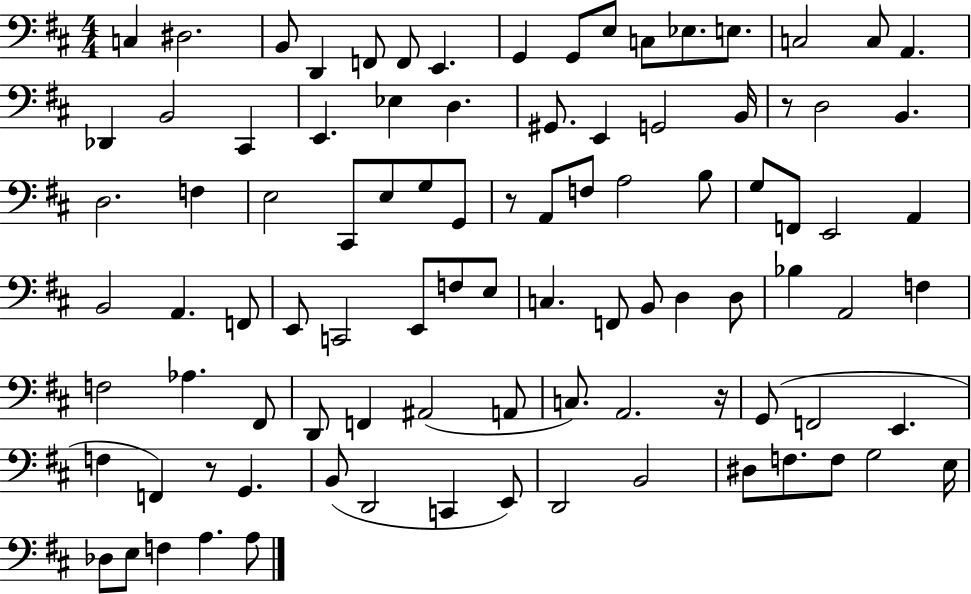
{
  \clef bass
  \numericTimeSignature
  \time 4/4
  \key d \major
  c4 dis2. | b,8 d,4 f,8 f,8 e,4. | g,4 g,8 e8 c8 ees8. e8. | c2 c8 a,4. | \break des,4 b,2 cis,4 | e,4. ees4 d4. | gis,8. e,4 g,2 b,16 | r8 d2 b,4. | \break d2. f4 | e2 cis,8 e8 g8 g,8 | r8 a,8 f8 a2 b8 | g8 f,8 e,2 a,4 | \break b,2 a,4. f,8 | e,8 c,2 e,8 f8 e8 | c4. f,8 b,8 d4 d8 | bes4 a,2 f4 | \break f2 aes4. fis,8 | d,8 f,4 ais,2( a,8 | c8.) a,2. r16 | g,8( f,2 e,4. | \break f4 f,4) r8 g,4. | b,8( d,2 c,4 e,8) | d,2 b,2 | dis8 f8. f8 g2 e16 | \break des8 e8 f4 a4. a8 | \bar "|."
}